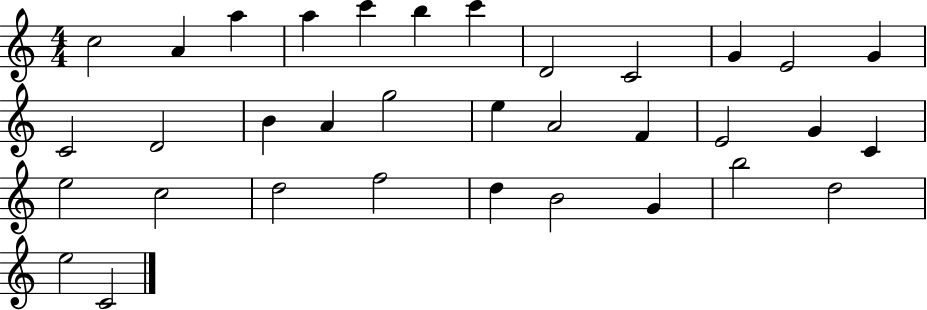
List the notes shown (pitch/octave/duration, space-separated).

C5/h A4/q A5/q A5/q C6/q B5/q C6/q D4/h C4/h G4/q E4/h G4/q C4/h D4/h B4/q A4/q G5/h E5/q A4/h F4/q E4/h G4/q C4/q E5/h C5/h D5/h F5/h D5/q B4/h G4/q B5/h D5/h E5/h C4/h